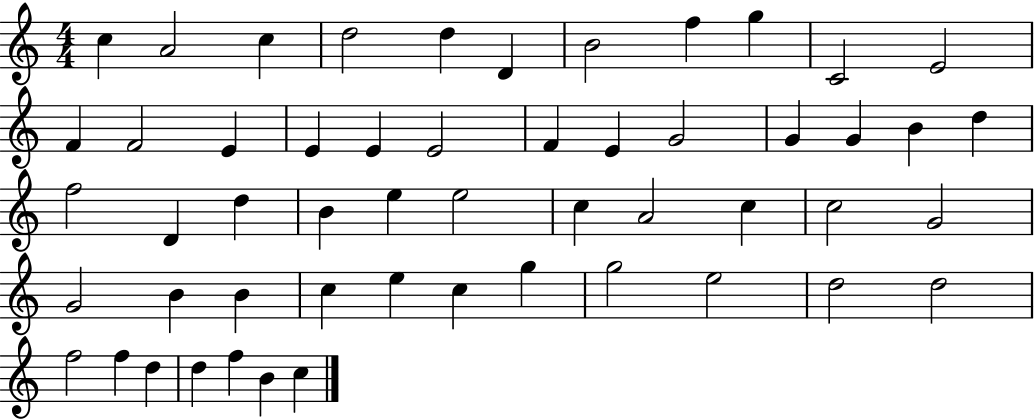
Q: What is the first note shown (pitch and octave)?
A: C5